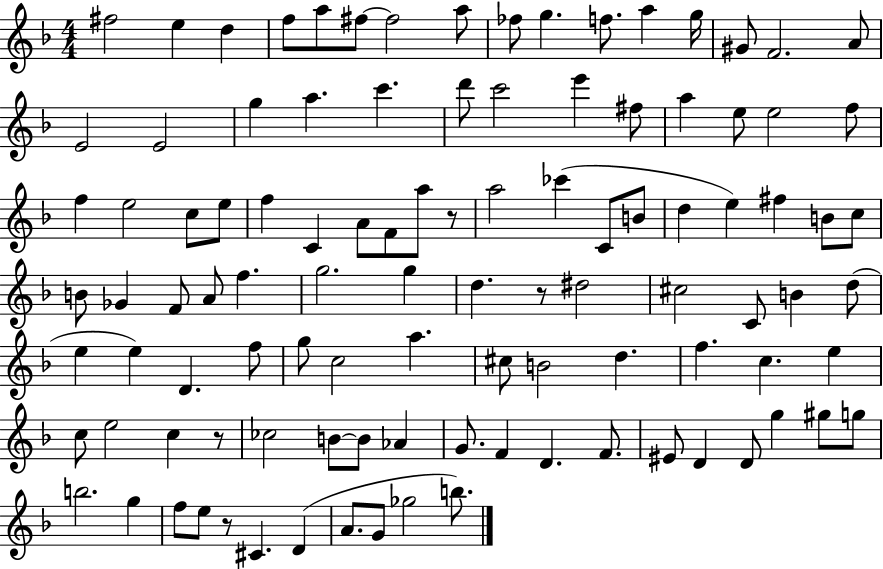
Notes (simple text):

F#5/h E5/q D5/q F5/e A5/e F#5/e F#5/h A5/e Fb5/e G5/q. F5/e. A5/q G5/s G#4/e F4/h. A4/e E4/h E4/h G5/q A5/q. C6/q. D6/e C6/h E6/q F#5/e A5/q E5/e E5/h F5/e F5/q E5/h C5/e E5/e F5/q C4/q A4/e F4/e A5/e R/e A5/h Cb6/q C4/e B4/e D5/q E5/q F#5/q B4/e C5/e B4/e Gb4/q F4/e A4/e F5/q. G5/h. G5/q D5/q. R/e D#5/h C#5/h C4/e B4/q D5/e E5/q E5/q D4/q. F5/e G5/e C5/h A5/q. C#5/e B4/h D5/q. F5/q. C5/q. E5/q C5/e E5/h C5/q R/e Cb5/h B4/e B4/e Ab4/q G4/e. F4/q D4/q. F4/e. E#4/e D4/q D4/e G5/q G#5/e G5/e B5/h. G5/q F5/e E5/e R/e C#4/q. D4/q A4/e. G4/e Gb5/h B5/e.